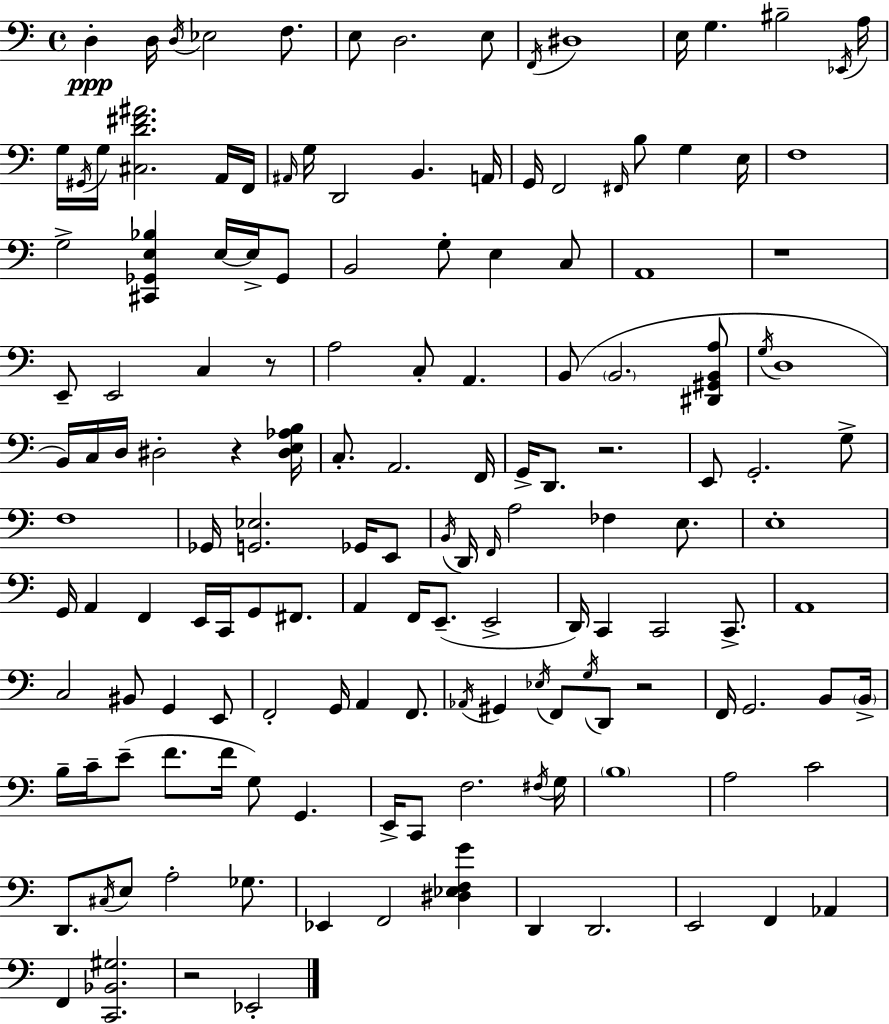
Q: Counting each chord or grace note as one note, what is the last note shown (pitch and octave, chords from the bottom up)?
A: Eb2